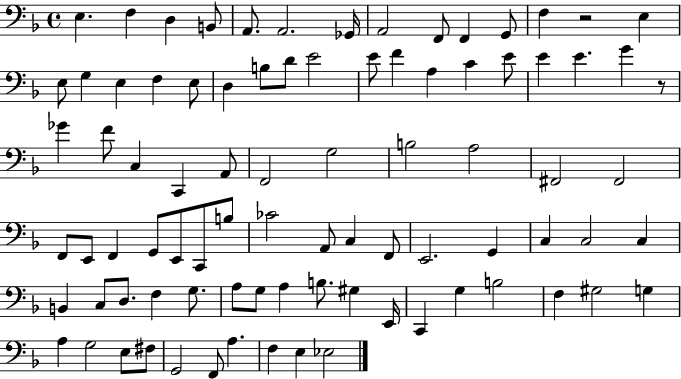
E3/q. F3/q D3/q B2/e A2/e. A2/h. Gb2/s A2/h F2/e F2/q G2/e F3/q R/h E3/q E3/e G3/q E3/q F3/q E3/e D3/q B3/e D4/e E4/h E4/e F4/q A3/q C4/q E4/e E4/q E4/q. G4/q R/e Gb4/q F4/e C3/q C2/q A2/e F2/h G3/h B3/h A3/h F#2/h F#2/h F2/e E2/e F2/q G2/e E2/e C2/e B3/e Cb4/h A2/e C3/q F2/e E2/h. G2/q C3/q C3/h C3/q B2/q C3/e D3/e. F3/q G3/e. A3/e G3/e A3/q B3/e. G#3/q E2/s C2/q G3/q B3/h F3/q G#3/h G3/q A3/q G3/h E3/e F#3/e G2/h F2/e A3/q. F3/q E3/q Eb3/h